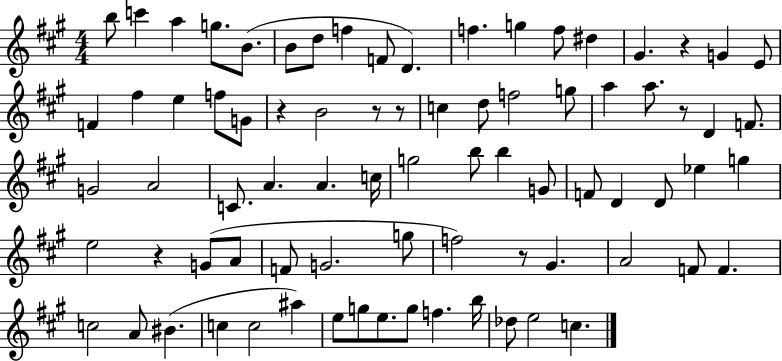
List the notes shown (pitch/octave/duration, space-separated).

B5/e C6/q A5/q G5/e. B4/e. B4/e D5/e F5/q F4/e D4/q. F5/q. G5/q F5/e D#5/q G#4/q. R/q G4/q E4/e F4/q F#5/q E5/q F5/e G4/e R/q B4/h R/e R/e C5/q D5/e F5/h G5/e A5/q A5/e. R/e D4/q F4/e. G4/h A4/h C4/e. A4/q. A4/q. C5/s G5/h B5/e B5/q G4/e F4/e D4/q D4/e Eb5/q G5/q E5/h R/q G4/e A4/e F4/e G4/h. G5/e F5/h R/e G#4/q. A4/h F4/e F4/q. C5/h A4/e B#4/q. C5/q C5/h A#5/q E5/e G5/e E5/e. G5/e F5/q. B5/s Db5/e E5/h C5/q.